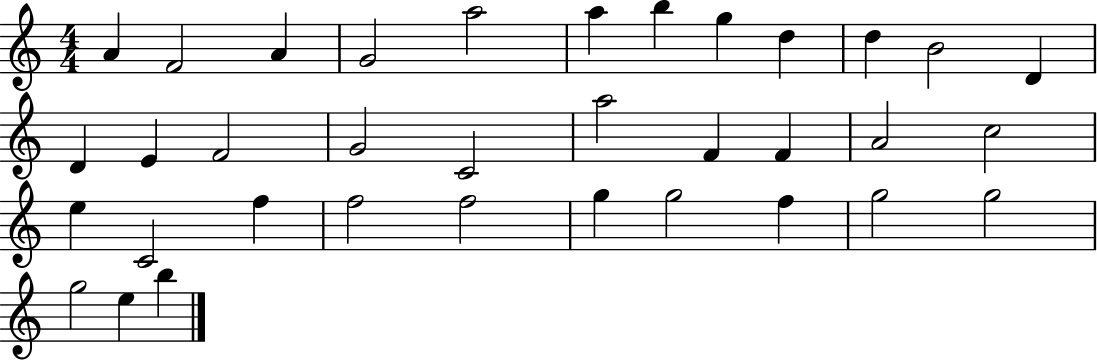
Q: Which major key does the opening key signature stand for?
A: C major